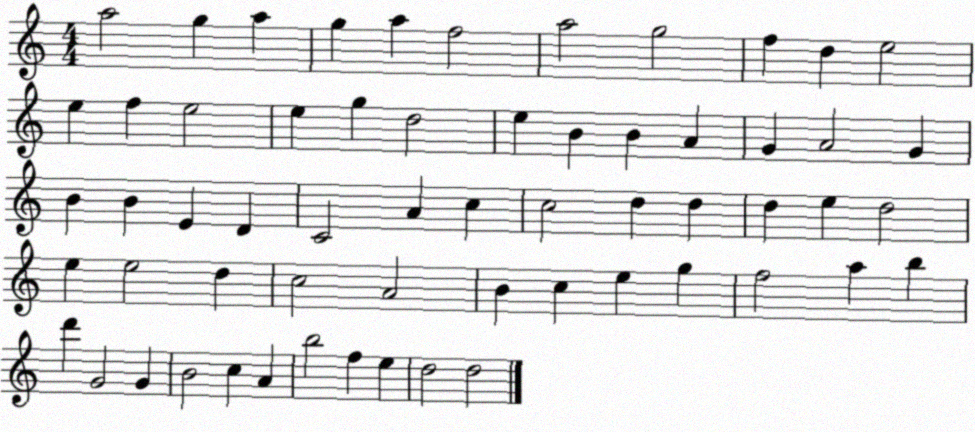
X:1
T:
M:4/4
L:1/8
K:C
a4 g2 a2 | g2 a2 f4 | a4 g4 | f2 d2 e4 |
e2 f2 e4 | e2 g2 d4 | e2 B2 B2 A2 | G2 A4 G2 |
B2 B2 E2 D2 | C4 A2 c2 | c4 d2 d2 | d2 e2 d4 |
e2 e4 d2 | c4 A4 | B2 c2 e2 g2 | f4 a2 b2 |
d'2 G4 G2 | B4 c2 A2 | b4 f2 e2 | d4 d4 |]